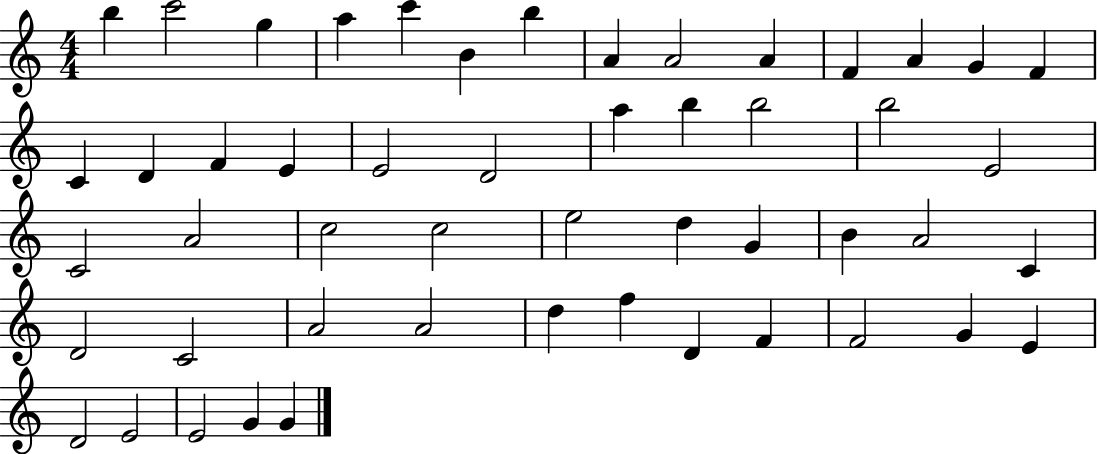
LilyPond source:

{
  \clef treble
  \numericTimeSignature
  \time 4/4
  \key c \major
  b''4 c'''2 g''4 | a''4 c'''4 b'4 b''4 | a'4 a'2 a'4 | f'4 a'4 g'4 f'4 | \break c'4 d'4 f'4 e'4 | e'2 d'2 | a''4 b''4 b''2 | b''2 e'2 | \break c'2 a'2 | c''2 c''2 | e''2 d''4 g'4 | b'4 a'2 c'4 | \break d'2 c'2 | a'2 a'2 | d''4 f''4 d'4 f'4 | f'2 g'4 e'4 | \break d'2 e'2 | e'2 g'4 g'4 | \bar "|."
}